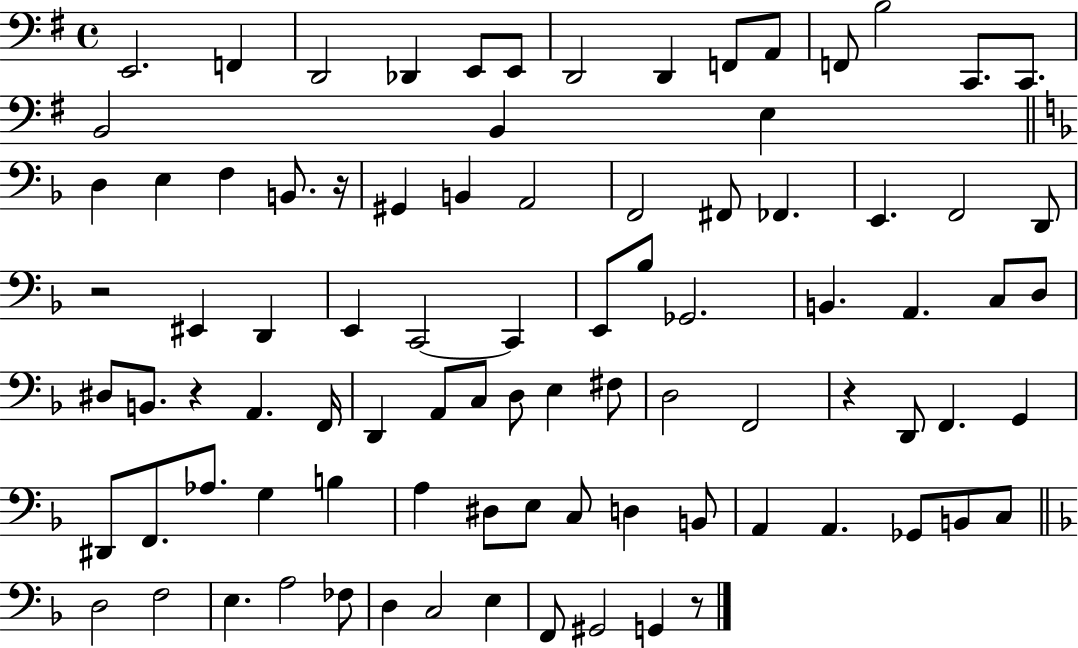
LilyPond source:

{
  \clef bass
  \time 4/4
  \defaultTimeSignature
  \key g \major
  e,2. f,4 | d,2 des,4 e,8 e,8 | d,2 d,4 f,8 a,8 | f,8 b2 c,8. c,8. | \break b,2 b,4 e4 | \bar "||" \break \key d \minor d4 e4 f4 b,8. r16 | gis,4 b,4 a,2 | f,2 fis,8 fes,4. | e,4. f,2 d,8 | \break r2 eis,4 d,4 | e,4 c,2~ c,4 | e,8 bes8 ges,2. | b,4. a,4. c8 d8 | \break dis8 b,8. r4 a,4. f,16 | d,4 a,8 c8 d8 e4 fis8 | d2 f,2 | r4 d,8 f,4. g,4 | \break dis,8 f,8. aes8. g4 b4 | a4 dis8 e8 c8 d4 b,8 | a,4 a,4. ges,8 b,8 c8 | \bar "||" \break \key d \minor d2 f2 | e4. a2 fes8 | d4 c2 e4 | f,8 gis,2 g,4 r8 | \break \bar "|."
}